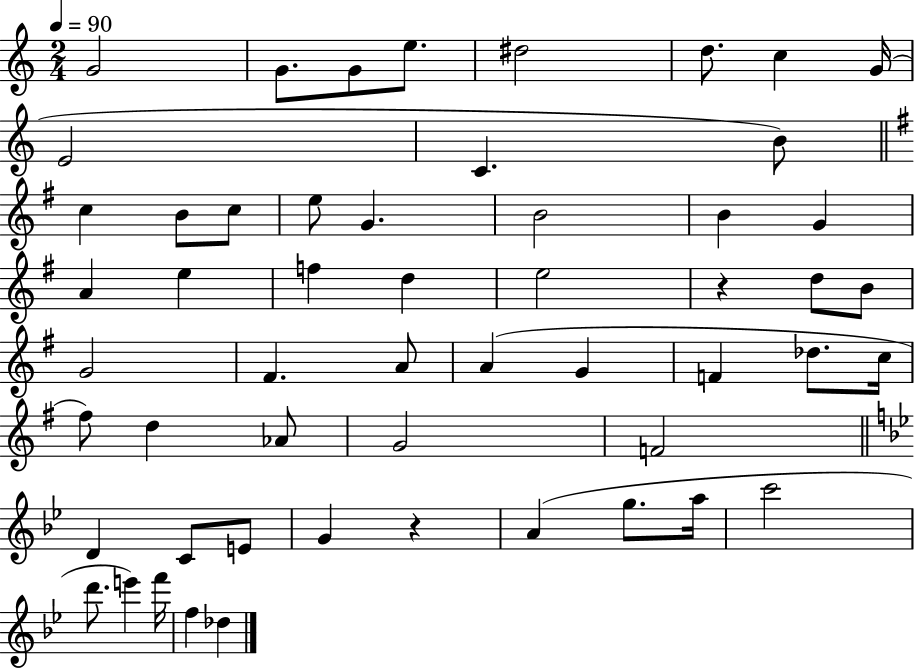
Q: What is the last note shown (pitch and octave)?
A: Db5